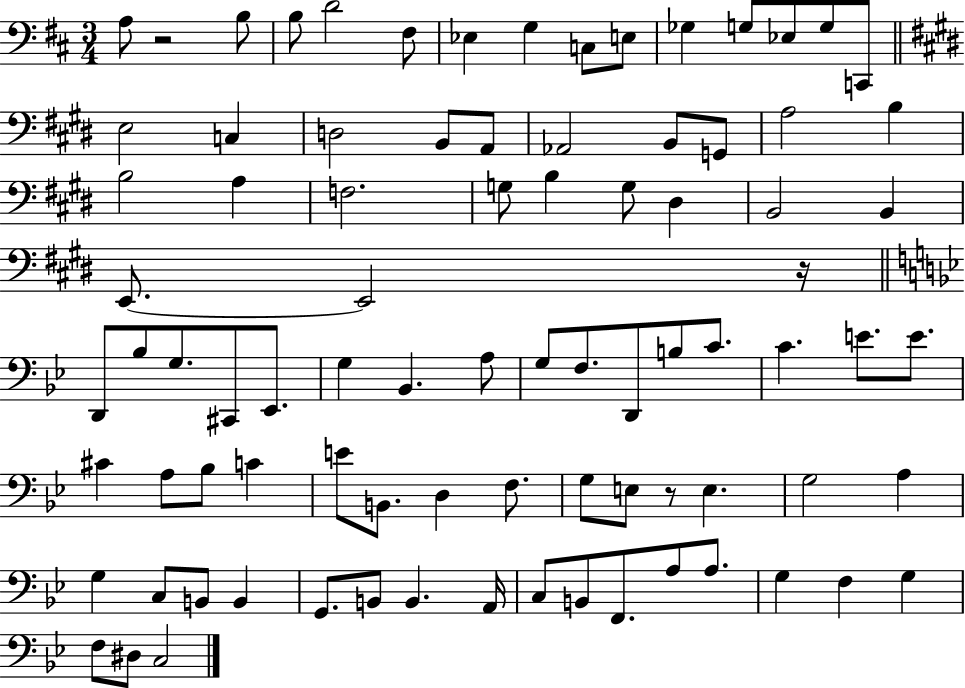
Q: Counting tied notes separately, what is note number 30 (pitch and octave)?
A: G3